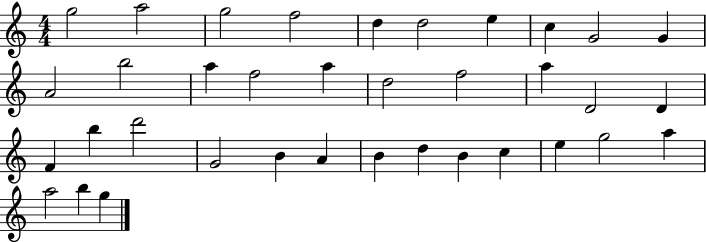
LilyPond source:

{
  \clef treble
  \numericTimeSignature
  \time 4/4
  \key c \major
  g''2 a''2 | g''2 f''2 | d''4 d''2 e''4 | c''4 g'2 g'4 | \break a'2 b''2 | a''4 f''2 a''4 | d''2 f''2 | a''4 d'2 d'4 | \break f'4 b''4 d'''2 | g'2 b'4 a'4 | b'4 d''4 b'4 c''4 | e''4 g''2 a''4 | \break a''2 b''4 g''4 | \bar "|."
}